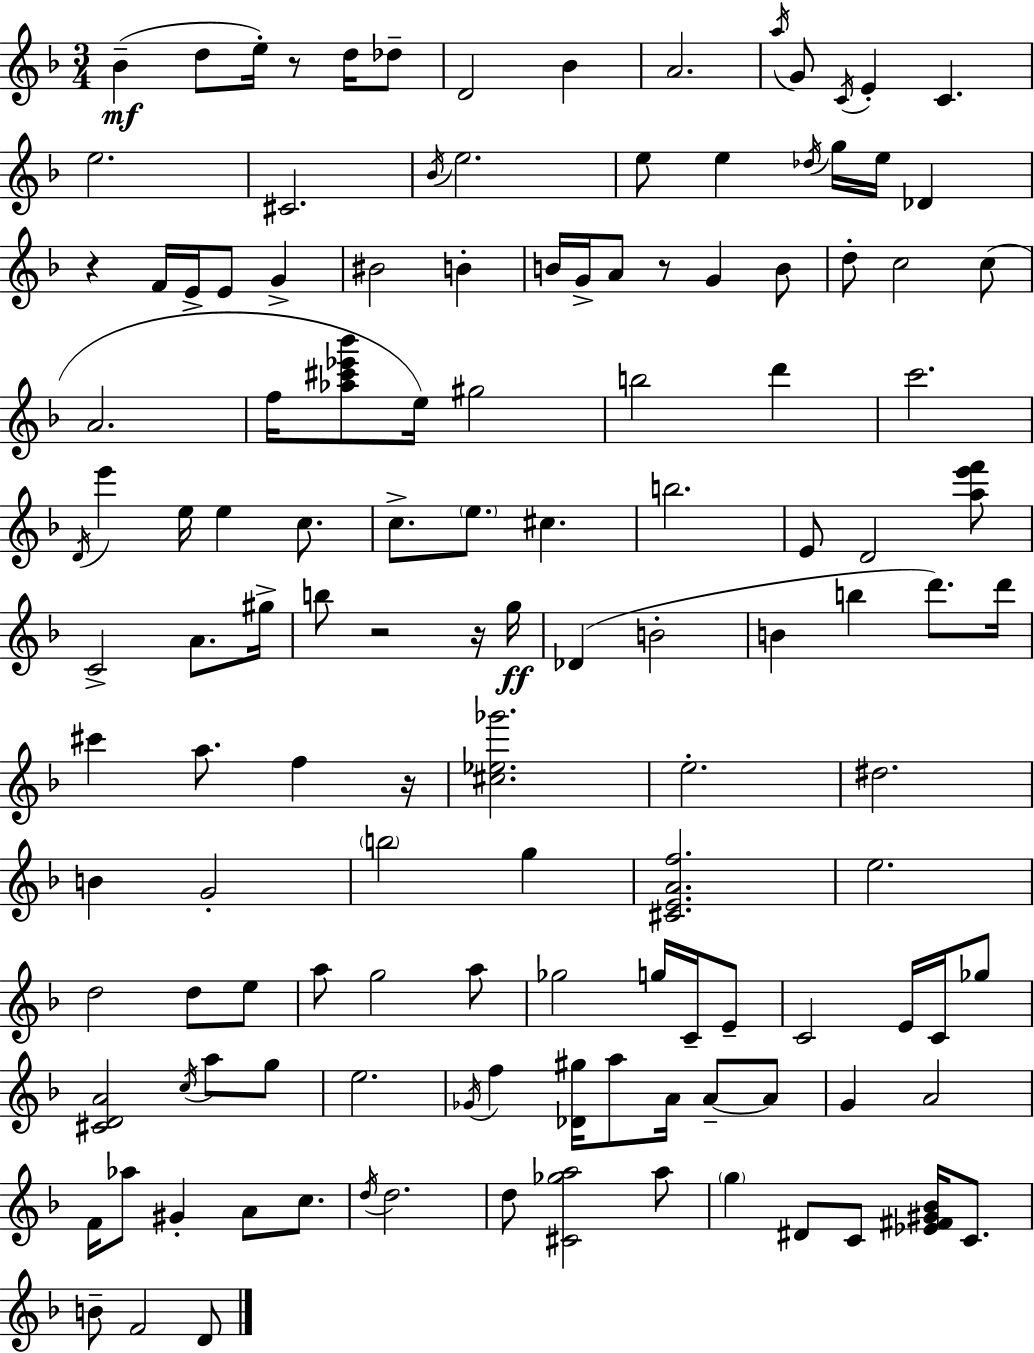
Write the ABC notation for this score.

X:1
T:
M:3/4
L:1/8
K:Dm
(!mf!!tenuto!B2 d .e/2) z d/2 !tenuto!_d | D4 B2 | A6 | {/a/2} G {/C/2} .E2 C3 |
e6 | ^C6 | {/B/2} e6 | e e2 {/_d/2} g/2 e/2 _D2 |
z2 F/2 !accent!E/2 E !accent!G2 | ^B4 .=B2 | =B/2 !accent!G/2 A z G2 =B | .d c4 (c |
A6 | f/2 [_a^c'_e'b'] =e/2) ^g4 | =b4 d'2 | c'6 |
{/D/2} e'2 e/2 e2 c3/2 | !accent!c3/2 e3/2 ^c3 | =b6 | E D4 [ae'f'] |
!accent!C4 A3/2 !accent!^g/2 | =b z4 z/2 !ff!g/2 | (_D2 .=B4 | =B2 =b2 d'3/2) d'/2 |
^c'2 a3/2 f2 z/2 | [^c_e_g']6 | .e6 | ^d6 |
=B2 .G4 | =b4 g2 | [^CEAf]6 | e6 |
d4 d e | a g4 a | _g4 =g/2 !tenuto!C/2 !tenuto!E | C4 E/2 C/2 _g |
[^CDA]4 {/=c/2} a g | e6 | {/_G/2} f2 [_D^g]/2 a A/2 !tenuto!A- A | G2 A4 |
F/2 _a .^G2 =A c3/2 | {/d/2} d6 | d [^C_ga]4 a | g2 ^D C [_E^F^GB]/2 C3/2 |
!tenuto!=B F4 D |]